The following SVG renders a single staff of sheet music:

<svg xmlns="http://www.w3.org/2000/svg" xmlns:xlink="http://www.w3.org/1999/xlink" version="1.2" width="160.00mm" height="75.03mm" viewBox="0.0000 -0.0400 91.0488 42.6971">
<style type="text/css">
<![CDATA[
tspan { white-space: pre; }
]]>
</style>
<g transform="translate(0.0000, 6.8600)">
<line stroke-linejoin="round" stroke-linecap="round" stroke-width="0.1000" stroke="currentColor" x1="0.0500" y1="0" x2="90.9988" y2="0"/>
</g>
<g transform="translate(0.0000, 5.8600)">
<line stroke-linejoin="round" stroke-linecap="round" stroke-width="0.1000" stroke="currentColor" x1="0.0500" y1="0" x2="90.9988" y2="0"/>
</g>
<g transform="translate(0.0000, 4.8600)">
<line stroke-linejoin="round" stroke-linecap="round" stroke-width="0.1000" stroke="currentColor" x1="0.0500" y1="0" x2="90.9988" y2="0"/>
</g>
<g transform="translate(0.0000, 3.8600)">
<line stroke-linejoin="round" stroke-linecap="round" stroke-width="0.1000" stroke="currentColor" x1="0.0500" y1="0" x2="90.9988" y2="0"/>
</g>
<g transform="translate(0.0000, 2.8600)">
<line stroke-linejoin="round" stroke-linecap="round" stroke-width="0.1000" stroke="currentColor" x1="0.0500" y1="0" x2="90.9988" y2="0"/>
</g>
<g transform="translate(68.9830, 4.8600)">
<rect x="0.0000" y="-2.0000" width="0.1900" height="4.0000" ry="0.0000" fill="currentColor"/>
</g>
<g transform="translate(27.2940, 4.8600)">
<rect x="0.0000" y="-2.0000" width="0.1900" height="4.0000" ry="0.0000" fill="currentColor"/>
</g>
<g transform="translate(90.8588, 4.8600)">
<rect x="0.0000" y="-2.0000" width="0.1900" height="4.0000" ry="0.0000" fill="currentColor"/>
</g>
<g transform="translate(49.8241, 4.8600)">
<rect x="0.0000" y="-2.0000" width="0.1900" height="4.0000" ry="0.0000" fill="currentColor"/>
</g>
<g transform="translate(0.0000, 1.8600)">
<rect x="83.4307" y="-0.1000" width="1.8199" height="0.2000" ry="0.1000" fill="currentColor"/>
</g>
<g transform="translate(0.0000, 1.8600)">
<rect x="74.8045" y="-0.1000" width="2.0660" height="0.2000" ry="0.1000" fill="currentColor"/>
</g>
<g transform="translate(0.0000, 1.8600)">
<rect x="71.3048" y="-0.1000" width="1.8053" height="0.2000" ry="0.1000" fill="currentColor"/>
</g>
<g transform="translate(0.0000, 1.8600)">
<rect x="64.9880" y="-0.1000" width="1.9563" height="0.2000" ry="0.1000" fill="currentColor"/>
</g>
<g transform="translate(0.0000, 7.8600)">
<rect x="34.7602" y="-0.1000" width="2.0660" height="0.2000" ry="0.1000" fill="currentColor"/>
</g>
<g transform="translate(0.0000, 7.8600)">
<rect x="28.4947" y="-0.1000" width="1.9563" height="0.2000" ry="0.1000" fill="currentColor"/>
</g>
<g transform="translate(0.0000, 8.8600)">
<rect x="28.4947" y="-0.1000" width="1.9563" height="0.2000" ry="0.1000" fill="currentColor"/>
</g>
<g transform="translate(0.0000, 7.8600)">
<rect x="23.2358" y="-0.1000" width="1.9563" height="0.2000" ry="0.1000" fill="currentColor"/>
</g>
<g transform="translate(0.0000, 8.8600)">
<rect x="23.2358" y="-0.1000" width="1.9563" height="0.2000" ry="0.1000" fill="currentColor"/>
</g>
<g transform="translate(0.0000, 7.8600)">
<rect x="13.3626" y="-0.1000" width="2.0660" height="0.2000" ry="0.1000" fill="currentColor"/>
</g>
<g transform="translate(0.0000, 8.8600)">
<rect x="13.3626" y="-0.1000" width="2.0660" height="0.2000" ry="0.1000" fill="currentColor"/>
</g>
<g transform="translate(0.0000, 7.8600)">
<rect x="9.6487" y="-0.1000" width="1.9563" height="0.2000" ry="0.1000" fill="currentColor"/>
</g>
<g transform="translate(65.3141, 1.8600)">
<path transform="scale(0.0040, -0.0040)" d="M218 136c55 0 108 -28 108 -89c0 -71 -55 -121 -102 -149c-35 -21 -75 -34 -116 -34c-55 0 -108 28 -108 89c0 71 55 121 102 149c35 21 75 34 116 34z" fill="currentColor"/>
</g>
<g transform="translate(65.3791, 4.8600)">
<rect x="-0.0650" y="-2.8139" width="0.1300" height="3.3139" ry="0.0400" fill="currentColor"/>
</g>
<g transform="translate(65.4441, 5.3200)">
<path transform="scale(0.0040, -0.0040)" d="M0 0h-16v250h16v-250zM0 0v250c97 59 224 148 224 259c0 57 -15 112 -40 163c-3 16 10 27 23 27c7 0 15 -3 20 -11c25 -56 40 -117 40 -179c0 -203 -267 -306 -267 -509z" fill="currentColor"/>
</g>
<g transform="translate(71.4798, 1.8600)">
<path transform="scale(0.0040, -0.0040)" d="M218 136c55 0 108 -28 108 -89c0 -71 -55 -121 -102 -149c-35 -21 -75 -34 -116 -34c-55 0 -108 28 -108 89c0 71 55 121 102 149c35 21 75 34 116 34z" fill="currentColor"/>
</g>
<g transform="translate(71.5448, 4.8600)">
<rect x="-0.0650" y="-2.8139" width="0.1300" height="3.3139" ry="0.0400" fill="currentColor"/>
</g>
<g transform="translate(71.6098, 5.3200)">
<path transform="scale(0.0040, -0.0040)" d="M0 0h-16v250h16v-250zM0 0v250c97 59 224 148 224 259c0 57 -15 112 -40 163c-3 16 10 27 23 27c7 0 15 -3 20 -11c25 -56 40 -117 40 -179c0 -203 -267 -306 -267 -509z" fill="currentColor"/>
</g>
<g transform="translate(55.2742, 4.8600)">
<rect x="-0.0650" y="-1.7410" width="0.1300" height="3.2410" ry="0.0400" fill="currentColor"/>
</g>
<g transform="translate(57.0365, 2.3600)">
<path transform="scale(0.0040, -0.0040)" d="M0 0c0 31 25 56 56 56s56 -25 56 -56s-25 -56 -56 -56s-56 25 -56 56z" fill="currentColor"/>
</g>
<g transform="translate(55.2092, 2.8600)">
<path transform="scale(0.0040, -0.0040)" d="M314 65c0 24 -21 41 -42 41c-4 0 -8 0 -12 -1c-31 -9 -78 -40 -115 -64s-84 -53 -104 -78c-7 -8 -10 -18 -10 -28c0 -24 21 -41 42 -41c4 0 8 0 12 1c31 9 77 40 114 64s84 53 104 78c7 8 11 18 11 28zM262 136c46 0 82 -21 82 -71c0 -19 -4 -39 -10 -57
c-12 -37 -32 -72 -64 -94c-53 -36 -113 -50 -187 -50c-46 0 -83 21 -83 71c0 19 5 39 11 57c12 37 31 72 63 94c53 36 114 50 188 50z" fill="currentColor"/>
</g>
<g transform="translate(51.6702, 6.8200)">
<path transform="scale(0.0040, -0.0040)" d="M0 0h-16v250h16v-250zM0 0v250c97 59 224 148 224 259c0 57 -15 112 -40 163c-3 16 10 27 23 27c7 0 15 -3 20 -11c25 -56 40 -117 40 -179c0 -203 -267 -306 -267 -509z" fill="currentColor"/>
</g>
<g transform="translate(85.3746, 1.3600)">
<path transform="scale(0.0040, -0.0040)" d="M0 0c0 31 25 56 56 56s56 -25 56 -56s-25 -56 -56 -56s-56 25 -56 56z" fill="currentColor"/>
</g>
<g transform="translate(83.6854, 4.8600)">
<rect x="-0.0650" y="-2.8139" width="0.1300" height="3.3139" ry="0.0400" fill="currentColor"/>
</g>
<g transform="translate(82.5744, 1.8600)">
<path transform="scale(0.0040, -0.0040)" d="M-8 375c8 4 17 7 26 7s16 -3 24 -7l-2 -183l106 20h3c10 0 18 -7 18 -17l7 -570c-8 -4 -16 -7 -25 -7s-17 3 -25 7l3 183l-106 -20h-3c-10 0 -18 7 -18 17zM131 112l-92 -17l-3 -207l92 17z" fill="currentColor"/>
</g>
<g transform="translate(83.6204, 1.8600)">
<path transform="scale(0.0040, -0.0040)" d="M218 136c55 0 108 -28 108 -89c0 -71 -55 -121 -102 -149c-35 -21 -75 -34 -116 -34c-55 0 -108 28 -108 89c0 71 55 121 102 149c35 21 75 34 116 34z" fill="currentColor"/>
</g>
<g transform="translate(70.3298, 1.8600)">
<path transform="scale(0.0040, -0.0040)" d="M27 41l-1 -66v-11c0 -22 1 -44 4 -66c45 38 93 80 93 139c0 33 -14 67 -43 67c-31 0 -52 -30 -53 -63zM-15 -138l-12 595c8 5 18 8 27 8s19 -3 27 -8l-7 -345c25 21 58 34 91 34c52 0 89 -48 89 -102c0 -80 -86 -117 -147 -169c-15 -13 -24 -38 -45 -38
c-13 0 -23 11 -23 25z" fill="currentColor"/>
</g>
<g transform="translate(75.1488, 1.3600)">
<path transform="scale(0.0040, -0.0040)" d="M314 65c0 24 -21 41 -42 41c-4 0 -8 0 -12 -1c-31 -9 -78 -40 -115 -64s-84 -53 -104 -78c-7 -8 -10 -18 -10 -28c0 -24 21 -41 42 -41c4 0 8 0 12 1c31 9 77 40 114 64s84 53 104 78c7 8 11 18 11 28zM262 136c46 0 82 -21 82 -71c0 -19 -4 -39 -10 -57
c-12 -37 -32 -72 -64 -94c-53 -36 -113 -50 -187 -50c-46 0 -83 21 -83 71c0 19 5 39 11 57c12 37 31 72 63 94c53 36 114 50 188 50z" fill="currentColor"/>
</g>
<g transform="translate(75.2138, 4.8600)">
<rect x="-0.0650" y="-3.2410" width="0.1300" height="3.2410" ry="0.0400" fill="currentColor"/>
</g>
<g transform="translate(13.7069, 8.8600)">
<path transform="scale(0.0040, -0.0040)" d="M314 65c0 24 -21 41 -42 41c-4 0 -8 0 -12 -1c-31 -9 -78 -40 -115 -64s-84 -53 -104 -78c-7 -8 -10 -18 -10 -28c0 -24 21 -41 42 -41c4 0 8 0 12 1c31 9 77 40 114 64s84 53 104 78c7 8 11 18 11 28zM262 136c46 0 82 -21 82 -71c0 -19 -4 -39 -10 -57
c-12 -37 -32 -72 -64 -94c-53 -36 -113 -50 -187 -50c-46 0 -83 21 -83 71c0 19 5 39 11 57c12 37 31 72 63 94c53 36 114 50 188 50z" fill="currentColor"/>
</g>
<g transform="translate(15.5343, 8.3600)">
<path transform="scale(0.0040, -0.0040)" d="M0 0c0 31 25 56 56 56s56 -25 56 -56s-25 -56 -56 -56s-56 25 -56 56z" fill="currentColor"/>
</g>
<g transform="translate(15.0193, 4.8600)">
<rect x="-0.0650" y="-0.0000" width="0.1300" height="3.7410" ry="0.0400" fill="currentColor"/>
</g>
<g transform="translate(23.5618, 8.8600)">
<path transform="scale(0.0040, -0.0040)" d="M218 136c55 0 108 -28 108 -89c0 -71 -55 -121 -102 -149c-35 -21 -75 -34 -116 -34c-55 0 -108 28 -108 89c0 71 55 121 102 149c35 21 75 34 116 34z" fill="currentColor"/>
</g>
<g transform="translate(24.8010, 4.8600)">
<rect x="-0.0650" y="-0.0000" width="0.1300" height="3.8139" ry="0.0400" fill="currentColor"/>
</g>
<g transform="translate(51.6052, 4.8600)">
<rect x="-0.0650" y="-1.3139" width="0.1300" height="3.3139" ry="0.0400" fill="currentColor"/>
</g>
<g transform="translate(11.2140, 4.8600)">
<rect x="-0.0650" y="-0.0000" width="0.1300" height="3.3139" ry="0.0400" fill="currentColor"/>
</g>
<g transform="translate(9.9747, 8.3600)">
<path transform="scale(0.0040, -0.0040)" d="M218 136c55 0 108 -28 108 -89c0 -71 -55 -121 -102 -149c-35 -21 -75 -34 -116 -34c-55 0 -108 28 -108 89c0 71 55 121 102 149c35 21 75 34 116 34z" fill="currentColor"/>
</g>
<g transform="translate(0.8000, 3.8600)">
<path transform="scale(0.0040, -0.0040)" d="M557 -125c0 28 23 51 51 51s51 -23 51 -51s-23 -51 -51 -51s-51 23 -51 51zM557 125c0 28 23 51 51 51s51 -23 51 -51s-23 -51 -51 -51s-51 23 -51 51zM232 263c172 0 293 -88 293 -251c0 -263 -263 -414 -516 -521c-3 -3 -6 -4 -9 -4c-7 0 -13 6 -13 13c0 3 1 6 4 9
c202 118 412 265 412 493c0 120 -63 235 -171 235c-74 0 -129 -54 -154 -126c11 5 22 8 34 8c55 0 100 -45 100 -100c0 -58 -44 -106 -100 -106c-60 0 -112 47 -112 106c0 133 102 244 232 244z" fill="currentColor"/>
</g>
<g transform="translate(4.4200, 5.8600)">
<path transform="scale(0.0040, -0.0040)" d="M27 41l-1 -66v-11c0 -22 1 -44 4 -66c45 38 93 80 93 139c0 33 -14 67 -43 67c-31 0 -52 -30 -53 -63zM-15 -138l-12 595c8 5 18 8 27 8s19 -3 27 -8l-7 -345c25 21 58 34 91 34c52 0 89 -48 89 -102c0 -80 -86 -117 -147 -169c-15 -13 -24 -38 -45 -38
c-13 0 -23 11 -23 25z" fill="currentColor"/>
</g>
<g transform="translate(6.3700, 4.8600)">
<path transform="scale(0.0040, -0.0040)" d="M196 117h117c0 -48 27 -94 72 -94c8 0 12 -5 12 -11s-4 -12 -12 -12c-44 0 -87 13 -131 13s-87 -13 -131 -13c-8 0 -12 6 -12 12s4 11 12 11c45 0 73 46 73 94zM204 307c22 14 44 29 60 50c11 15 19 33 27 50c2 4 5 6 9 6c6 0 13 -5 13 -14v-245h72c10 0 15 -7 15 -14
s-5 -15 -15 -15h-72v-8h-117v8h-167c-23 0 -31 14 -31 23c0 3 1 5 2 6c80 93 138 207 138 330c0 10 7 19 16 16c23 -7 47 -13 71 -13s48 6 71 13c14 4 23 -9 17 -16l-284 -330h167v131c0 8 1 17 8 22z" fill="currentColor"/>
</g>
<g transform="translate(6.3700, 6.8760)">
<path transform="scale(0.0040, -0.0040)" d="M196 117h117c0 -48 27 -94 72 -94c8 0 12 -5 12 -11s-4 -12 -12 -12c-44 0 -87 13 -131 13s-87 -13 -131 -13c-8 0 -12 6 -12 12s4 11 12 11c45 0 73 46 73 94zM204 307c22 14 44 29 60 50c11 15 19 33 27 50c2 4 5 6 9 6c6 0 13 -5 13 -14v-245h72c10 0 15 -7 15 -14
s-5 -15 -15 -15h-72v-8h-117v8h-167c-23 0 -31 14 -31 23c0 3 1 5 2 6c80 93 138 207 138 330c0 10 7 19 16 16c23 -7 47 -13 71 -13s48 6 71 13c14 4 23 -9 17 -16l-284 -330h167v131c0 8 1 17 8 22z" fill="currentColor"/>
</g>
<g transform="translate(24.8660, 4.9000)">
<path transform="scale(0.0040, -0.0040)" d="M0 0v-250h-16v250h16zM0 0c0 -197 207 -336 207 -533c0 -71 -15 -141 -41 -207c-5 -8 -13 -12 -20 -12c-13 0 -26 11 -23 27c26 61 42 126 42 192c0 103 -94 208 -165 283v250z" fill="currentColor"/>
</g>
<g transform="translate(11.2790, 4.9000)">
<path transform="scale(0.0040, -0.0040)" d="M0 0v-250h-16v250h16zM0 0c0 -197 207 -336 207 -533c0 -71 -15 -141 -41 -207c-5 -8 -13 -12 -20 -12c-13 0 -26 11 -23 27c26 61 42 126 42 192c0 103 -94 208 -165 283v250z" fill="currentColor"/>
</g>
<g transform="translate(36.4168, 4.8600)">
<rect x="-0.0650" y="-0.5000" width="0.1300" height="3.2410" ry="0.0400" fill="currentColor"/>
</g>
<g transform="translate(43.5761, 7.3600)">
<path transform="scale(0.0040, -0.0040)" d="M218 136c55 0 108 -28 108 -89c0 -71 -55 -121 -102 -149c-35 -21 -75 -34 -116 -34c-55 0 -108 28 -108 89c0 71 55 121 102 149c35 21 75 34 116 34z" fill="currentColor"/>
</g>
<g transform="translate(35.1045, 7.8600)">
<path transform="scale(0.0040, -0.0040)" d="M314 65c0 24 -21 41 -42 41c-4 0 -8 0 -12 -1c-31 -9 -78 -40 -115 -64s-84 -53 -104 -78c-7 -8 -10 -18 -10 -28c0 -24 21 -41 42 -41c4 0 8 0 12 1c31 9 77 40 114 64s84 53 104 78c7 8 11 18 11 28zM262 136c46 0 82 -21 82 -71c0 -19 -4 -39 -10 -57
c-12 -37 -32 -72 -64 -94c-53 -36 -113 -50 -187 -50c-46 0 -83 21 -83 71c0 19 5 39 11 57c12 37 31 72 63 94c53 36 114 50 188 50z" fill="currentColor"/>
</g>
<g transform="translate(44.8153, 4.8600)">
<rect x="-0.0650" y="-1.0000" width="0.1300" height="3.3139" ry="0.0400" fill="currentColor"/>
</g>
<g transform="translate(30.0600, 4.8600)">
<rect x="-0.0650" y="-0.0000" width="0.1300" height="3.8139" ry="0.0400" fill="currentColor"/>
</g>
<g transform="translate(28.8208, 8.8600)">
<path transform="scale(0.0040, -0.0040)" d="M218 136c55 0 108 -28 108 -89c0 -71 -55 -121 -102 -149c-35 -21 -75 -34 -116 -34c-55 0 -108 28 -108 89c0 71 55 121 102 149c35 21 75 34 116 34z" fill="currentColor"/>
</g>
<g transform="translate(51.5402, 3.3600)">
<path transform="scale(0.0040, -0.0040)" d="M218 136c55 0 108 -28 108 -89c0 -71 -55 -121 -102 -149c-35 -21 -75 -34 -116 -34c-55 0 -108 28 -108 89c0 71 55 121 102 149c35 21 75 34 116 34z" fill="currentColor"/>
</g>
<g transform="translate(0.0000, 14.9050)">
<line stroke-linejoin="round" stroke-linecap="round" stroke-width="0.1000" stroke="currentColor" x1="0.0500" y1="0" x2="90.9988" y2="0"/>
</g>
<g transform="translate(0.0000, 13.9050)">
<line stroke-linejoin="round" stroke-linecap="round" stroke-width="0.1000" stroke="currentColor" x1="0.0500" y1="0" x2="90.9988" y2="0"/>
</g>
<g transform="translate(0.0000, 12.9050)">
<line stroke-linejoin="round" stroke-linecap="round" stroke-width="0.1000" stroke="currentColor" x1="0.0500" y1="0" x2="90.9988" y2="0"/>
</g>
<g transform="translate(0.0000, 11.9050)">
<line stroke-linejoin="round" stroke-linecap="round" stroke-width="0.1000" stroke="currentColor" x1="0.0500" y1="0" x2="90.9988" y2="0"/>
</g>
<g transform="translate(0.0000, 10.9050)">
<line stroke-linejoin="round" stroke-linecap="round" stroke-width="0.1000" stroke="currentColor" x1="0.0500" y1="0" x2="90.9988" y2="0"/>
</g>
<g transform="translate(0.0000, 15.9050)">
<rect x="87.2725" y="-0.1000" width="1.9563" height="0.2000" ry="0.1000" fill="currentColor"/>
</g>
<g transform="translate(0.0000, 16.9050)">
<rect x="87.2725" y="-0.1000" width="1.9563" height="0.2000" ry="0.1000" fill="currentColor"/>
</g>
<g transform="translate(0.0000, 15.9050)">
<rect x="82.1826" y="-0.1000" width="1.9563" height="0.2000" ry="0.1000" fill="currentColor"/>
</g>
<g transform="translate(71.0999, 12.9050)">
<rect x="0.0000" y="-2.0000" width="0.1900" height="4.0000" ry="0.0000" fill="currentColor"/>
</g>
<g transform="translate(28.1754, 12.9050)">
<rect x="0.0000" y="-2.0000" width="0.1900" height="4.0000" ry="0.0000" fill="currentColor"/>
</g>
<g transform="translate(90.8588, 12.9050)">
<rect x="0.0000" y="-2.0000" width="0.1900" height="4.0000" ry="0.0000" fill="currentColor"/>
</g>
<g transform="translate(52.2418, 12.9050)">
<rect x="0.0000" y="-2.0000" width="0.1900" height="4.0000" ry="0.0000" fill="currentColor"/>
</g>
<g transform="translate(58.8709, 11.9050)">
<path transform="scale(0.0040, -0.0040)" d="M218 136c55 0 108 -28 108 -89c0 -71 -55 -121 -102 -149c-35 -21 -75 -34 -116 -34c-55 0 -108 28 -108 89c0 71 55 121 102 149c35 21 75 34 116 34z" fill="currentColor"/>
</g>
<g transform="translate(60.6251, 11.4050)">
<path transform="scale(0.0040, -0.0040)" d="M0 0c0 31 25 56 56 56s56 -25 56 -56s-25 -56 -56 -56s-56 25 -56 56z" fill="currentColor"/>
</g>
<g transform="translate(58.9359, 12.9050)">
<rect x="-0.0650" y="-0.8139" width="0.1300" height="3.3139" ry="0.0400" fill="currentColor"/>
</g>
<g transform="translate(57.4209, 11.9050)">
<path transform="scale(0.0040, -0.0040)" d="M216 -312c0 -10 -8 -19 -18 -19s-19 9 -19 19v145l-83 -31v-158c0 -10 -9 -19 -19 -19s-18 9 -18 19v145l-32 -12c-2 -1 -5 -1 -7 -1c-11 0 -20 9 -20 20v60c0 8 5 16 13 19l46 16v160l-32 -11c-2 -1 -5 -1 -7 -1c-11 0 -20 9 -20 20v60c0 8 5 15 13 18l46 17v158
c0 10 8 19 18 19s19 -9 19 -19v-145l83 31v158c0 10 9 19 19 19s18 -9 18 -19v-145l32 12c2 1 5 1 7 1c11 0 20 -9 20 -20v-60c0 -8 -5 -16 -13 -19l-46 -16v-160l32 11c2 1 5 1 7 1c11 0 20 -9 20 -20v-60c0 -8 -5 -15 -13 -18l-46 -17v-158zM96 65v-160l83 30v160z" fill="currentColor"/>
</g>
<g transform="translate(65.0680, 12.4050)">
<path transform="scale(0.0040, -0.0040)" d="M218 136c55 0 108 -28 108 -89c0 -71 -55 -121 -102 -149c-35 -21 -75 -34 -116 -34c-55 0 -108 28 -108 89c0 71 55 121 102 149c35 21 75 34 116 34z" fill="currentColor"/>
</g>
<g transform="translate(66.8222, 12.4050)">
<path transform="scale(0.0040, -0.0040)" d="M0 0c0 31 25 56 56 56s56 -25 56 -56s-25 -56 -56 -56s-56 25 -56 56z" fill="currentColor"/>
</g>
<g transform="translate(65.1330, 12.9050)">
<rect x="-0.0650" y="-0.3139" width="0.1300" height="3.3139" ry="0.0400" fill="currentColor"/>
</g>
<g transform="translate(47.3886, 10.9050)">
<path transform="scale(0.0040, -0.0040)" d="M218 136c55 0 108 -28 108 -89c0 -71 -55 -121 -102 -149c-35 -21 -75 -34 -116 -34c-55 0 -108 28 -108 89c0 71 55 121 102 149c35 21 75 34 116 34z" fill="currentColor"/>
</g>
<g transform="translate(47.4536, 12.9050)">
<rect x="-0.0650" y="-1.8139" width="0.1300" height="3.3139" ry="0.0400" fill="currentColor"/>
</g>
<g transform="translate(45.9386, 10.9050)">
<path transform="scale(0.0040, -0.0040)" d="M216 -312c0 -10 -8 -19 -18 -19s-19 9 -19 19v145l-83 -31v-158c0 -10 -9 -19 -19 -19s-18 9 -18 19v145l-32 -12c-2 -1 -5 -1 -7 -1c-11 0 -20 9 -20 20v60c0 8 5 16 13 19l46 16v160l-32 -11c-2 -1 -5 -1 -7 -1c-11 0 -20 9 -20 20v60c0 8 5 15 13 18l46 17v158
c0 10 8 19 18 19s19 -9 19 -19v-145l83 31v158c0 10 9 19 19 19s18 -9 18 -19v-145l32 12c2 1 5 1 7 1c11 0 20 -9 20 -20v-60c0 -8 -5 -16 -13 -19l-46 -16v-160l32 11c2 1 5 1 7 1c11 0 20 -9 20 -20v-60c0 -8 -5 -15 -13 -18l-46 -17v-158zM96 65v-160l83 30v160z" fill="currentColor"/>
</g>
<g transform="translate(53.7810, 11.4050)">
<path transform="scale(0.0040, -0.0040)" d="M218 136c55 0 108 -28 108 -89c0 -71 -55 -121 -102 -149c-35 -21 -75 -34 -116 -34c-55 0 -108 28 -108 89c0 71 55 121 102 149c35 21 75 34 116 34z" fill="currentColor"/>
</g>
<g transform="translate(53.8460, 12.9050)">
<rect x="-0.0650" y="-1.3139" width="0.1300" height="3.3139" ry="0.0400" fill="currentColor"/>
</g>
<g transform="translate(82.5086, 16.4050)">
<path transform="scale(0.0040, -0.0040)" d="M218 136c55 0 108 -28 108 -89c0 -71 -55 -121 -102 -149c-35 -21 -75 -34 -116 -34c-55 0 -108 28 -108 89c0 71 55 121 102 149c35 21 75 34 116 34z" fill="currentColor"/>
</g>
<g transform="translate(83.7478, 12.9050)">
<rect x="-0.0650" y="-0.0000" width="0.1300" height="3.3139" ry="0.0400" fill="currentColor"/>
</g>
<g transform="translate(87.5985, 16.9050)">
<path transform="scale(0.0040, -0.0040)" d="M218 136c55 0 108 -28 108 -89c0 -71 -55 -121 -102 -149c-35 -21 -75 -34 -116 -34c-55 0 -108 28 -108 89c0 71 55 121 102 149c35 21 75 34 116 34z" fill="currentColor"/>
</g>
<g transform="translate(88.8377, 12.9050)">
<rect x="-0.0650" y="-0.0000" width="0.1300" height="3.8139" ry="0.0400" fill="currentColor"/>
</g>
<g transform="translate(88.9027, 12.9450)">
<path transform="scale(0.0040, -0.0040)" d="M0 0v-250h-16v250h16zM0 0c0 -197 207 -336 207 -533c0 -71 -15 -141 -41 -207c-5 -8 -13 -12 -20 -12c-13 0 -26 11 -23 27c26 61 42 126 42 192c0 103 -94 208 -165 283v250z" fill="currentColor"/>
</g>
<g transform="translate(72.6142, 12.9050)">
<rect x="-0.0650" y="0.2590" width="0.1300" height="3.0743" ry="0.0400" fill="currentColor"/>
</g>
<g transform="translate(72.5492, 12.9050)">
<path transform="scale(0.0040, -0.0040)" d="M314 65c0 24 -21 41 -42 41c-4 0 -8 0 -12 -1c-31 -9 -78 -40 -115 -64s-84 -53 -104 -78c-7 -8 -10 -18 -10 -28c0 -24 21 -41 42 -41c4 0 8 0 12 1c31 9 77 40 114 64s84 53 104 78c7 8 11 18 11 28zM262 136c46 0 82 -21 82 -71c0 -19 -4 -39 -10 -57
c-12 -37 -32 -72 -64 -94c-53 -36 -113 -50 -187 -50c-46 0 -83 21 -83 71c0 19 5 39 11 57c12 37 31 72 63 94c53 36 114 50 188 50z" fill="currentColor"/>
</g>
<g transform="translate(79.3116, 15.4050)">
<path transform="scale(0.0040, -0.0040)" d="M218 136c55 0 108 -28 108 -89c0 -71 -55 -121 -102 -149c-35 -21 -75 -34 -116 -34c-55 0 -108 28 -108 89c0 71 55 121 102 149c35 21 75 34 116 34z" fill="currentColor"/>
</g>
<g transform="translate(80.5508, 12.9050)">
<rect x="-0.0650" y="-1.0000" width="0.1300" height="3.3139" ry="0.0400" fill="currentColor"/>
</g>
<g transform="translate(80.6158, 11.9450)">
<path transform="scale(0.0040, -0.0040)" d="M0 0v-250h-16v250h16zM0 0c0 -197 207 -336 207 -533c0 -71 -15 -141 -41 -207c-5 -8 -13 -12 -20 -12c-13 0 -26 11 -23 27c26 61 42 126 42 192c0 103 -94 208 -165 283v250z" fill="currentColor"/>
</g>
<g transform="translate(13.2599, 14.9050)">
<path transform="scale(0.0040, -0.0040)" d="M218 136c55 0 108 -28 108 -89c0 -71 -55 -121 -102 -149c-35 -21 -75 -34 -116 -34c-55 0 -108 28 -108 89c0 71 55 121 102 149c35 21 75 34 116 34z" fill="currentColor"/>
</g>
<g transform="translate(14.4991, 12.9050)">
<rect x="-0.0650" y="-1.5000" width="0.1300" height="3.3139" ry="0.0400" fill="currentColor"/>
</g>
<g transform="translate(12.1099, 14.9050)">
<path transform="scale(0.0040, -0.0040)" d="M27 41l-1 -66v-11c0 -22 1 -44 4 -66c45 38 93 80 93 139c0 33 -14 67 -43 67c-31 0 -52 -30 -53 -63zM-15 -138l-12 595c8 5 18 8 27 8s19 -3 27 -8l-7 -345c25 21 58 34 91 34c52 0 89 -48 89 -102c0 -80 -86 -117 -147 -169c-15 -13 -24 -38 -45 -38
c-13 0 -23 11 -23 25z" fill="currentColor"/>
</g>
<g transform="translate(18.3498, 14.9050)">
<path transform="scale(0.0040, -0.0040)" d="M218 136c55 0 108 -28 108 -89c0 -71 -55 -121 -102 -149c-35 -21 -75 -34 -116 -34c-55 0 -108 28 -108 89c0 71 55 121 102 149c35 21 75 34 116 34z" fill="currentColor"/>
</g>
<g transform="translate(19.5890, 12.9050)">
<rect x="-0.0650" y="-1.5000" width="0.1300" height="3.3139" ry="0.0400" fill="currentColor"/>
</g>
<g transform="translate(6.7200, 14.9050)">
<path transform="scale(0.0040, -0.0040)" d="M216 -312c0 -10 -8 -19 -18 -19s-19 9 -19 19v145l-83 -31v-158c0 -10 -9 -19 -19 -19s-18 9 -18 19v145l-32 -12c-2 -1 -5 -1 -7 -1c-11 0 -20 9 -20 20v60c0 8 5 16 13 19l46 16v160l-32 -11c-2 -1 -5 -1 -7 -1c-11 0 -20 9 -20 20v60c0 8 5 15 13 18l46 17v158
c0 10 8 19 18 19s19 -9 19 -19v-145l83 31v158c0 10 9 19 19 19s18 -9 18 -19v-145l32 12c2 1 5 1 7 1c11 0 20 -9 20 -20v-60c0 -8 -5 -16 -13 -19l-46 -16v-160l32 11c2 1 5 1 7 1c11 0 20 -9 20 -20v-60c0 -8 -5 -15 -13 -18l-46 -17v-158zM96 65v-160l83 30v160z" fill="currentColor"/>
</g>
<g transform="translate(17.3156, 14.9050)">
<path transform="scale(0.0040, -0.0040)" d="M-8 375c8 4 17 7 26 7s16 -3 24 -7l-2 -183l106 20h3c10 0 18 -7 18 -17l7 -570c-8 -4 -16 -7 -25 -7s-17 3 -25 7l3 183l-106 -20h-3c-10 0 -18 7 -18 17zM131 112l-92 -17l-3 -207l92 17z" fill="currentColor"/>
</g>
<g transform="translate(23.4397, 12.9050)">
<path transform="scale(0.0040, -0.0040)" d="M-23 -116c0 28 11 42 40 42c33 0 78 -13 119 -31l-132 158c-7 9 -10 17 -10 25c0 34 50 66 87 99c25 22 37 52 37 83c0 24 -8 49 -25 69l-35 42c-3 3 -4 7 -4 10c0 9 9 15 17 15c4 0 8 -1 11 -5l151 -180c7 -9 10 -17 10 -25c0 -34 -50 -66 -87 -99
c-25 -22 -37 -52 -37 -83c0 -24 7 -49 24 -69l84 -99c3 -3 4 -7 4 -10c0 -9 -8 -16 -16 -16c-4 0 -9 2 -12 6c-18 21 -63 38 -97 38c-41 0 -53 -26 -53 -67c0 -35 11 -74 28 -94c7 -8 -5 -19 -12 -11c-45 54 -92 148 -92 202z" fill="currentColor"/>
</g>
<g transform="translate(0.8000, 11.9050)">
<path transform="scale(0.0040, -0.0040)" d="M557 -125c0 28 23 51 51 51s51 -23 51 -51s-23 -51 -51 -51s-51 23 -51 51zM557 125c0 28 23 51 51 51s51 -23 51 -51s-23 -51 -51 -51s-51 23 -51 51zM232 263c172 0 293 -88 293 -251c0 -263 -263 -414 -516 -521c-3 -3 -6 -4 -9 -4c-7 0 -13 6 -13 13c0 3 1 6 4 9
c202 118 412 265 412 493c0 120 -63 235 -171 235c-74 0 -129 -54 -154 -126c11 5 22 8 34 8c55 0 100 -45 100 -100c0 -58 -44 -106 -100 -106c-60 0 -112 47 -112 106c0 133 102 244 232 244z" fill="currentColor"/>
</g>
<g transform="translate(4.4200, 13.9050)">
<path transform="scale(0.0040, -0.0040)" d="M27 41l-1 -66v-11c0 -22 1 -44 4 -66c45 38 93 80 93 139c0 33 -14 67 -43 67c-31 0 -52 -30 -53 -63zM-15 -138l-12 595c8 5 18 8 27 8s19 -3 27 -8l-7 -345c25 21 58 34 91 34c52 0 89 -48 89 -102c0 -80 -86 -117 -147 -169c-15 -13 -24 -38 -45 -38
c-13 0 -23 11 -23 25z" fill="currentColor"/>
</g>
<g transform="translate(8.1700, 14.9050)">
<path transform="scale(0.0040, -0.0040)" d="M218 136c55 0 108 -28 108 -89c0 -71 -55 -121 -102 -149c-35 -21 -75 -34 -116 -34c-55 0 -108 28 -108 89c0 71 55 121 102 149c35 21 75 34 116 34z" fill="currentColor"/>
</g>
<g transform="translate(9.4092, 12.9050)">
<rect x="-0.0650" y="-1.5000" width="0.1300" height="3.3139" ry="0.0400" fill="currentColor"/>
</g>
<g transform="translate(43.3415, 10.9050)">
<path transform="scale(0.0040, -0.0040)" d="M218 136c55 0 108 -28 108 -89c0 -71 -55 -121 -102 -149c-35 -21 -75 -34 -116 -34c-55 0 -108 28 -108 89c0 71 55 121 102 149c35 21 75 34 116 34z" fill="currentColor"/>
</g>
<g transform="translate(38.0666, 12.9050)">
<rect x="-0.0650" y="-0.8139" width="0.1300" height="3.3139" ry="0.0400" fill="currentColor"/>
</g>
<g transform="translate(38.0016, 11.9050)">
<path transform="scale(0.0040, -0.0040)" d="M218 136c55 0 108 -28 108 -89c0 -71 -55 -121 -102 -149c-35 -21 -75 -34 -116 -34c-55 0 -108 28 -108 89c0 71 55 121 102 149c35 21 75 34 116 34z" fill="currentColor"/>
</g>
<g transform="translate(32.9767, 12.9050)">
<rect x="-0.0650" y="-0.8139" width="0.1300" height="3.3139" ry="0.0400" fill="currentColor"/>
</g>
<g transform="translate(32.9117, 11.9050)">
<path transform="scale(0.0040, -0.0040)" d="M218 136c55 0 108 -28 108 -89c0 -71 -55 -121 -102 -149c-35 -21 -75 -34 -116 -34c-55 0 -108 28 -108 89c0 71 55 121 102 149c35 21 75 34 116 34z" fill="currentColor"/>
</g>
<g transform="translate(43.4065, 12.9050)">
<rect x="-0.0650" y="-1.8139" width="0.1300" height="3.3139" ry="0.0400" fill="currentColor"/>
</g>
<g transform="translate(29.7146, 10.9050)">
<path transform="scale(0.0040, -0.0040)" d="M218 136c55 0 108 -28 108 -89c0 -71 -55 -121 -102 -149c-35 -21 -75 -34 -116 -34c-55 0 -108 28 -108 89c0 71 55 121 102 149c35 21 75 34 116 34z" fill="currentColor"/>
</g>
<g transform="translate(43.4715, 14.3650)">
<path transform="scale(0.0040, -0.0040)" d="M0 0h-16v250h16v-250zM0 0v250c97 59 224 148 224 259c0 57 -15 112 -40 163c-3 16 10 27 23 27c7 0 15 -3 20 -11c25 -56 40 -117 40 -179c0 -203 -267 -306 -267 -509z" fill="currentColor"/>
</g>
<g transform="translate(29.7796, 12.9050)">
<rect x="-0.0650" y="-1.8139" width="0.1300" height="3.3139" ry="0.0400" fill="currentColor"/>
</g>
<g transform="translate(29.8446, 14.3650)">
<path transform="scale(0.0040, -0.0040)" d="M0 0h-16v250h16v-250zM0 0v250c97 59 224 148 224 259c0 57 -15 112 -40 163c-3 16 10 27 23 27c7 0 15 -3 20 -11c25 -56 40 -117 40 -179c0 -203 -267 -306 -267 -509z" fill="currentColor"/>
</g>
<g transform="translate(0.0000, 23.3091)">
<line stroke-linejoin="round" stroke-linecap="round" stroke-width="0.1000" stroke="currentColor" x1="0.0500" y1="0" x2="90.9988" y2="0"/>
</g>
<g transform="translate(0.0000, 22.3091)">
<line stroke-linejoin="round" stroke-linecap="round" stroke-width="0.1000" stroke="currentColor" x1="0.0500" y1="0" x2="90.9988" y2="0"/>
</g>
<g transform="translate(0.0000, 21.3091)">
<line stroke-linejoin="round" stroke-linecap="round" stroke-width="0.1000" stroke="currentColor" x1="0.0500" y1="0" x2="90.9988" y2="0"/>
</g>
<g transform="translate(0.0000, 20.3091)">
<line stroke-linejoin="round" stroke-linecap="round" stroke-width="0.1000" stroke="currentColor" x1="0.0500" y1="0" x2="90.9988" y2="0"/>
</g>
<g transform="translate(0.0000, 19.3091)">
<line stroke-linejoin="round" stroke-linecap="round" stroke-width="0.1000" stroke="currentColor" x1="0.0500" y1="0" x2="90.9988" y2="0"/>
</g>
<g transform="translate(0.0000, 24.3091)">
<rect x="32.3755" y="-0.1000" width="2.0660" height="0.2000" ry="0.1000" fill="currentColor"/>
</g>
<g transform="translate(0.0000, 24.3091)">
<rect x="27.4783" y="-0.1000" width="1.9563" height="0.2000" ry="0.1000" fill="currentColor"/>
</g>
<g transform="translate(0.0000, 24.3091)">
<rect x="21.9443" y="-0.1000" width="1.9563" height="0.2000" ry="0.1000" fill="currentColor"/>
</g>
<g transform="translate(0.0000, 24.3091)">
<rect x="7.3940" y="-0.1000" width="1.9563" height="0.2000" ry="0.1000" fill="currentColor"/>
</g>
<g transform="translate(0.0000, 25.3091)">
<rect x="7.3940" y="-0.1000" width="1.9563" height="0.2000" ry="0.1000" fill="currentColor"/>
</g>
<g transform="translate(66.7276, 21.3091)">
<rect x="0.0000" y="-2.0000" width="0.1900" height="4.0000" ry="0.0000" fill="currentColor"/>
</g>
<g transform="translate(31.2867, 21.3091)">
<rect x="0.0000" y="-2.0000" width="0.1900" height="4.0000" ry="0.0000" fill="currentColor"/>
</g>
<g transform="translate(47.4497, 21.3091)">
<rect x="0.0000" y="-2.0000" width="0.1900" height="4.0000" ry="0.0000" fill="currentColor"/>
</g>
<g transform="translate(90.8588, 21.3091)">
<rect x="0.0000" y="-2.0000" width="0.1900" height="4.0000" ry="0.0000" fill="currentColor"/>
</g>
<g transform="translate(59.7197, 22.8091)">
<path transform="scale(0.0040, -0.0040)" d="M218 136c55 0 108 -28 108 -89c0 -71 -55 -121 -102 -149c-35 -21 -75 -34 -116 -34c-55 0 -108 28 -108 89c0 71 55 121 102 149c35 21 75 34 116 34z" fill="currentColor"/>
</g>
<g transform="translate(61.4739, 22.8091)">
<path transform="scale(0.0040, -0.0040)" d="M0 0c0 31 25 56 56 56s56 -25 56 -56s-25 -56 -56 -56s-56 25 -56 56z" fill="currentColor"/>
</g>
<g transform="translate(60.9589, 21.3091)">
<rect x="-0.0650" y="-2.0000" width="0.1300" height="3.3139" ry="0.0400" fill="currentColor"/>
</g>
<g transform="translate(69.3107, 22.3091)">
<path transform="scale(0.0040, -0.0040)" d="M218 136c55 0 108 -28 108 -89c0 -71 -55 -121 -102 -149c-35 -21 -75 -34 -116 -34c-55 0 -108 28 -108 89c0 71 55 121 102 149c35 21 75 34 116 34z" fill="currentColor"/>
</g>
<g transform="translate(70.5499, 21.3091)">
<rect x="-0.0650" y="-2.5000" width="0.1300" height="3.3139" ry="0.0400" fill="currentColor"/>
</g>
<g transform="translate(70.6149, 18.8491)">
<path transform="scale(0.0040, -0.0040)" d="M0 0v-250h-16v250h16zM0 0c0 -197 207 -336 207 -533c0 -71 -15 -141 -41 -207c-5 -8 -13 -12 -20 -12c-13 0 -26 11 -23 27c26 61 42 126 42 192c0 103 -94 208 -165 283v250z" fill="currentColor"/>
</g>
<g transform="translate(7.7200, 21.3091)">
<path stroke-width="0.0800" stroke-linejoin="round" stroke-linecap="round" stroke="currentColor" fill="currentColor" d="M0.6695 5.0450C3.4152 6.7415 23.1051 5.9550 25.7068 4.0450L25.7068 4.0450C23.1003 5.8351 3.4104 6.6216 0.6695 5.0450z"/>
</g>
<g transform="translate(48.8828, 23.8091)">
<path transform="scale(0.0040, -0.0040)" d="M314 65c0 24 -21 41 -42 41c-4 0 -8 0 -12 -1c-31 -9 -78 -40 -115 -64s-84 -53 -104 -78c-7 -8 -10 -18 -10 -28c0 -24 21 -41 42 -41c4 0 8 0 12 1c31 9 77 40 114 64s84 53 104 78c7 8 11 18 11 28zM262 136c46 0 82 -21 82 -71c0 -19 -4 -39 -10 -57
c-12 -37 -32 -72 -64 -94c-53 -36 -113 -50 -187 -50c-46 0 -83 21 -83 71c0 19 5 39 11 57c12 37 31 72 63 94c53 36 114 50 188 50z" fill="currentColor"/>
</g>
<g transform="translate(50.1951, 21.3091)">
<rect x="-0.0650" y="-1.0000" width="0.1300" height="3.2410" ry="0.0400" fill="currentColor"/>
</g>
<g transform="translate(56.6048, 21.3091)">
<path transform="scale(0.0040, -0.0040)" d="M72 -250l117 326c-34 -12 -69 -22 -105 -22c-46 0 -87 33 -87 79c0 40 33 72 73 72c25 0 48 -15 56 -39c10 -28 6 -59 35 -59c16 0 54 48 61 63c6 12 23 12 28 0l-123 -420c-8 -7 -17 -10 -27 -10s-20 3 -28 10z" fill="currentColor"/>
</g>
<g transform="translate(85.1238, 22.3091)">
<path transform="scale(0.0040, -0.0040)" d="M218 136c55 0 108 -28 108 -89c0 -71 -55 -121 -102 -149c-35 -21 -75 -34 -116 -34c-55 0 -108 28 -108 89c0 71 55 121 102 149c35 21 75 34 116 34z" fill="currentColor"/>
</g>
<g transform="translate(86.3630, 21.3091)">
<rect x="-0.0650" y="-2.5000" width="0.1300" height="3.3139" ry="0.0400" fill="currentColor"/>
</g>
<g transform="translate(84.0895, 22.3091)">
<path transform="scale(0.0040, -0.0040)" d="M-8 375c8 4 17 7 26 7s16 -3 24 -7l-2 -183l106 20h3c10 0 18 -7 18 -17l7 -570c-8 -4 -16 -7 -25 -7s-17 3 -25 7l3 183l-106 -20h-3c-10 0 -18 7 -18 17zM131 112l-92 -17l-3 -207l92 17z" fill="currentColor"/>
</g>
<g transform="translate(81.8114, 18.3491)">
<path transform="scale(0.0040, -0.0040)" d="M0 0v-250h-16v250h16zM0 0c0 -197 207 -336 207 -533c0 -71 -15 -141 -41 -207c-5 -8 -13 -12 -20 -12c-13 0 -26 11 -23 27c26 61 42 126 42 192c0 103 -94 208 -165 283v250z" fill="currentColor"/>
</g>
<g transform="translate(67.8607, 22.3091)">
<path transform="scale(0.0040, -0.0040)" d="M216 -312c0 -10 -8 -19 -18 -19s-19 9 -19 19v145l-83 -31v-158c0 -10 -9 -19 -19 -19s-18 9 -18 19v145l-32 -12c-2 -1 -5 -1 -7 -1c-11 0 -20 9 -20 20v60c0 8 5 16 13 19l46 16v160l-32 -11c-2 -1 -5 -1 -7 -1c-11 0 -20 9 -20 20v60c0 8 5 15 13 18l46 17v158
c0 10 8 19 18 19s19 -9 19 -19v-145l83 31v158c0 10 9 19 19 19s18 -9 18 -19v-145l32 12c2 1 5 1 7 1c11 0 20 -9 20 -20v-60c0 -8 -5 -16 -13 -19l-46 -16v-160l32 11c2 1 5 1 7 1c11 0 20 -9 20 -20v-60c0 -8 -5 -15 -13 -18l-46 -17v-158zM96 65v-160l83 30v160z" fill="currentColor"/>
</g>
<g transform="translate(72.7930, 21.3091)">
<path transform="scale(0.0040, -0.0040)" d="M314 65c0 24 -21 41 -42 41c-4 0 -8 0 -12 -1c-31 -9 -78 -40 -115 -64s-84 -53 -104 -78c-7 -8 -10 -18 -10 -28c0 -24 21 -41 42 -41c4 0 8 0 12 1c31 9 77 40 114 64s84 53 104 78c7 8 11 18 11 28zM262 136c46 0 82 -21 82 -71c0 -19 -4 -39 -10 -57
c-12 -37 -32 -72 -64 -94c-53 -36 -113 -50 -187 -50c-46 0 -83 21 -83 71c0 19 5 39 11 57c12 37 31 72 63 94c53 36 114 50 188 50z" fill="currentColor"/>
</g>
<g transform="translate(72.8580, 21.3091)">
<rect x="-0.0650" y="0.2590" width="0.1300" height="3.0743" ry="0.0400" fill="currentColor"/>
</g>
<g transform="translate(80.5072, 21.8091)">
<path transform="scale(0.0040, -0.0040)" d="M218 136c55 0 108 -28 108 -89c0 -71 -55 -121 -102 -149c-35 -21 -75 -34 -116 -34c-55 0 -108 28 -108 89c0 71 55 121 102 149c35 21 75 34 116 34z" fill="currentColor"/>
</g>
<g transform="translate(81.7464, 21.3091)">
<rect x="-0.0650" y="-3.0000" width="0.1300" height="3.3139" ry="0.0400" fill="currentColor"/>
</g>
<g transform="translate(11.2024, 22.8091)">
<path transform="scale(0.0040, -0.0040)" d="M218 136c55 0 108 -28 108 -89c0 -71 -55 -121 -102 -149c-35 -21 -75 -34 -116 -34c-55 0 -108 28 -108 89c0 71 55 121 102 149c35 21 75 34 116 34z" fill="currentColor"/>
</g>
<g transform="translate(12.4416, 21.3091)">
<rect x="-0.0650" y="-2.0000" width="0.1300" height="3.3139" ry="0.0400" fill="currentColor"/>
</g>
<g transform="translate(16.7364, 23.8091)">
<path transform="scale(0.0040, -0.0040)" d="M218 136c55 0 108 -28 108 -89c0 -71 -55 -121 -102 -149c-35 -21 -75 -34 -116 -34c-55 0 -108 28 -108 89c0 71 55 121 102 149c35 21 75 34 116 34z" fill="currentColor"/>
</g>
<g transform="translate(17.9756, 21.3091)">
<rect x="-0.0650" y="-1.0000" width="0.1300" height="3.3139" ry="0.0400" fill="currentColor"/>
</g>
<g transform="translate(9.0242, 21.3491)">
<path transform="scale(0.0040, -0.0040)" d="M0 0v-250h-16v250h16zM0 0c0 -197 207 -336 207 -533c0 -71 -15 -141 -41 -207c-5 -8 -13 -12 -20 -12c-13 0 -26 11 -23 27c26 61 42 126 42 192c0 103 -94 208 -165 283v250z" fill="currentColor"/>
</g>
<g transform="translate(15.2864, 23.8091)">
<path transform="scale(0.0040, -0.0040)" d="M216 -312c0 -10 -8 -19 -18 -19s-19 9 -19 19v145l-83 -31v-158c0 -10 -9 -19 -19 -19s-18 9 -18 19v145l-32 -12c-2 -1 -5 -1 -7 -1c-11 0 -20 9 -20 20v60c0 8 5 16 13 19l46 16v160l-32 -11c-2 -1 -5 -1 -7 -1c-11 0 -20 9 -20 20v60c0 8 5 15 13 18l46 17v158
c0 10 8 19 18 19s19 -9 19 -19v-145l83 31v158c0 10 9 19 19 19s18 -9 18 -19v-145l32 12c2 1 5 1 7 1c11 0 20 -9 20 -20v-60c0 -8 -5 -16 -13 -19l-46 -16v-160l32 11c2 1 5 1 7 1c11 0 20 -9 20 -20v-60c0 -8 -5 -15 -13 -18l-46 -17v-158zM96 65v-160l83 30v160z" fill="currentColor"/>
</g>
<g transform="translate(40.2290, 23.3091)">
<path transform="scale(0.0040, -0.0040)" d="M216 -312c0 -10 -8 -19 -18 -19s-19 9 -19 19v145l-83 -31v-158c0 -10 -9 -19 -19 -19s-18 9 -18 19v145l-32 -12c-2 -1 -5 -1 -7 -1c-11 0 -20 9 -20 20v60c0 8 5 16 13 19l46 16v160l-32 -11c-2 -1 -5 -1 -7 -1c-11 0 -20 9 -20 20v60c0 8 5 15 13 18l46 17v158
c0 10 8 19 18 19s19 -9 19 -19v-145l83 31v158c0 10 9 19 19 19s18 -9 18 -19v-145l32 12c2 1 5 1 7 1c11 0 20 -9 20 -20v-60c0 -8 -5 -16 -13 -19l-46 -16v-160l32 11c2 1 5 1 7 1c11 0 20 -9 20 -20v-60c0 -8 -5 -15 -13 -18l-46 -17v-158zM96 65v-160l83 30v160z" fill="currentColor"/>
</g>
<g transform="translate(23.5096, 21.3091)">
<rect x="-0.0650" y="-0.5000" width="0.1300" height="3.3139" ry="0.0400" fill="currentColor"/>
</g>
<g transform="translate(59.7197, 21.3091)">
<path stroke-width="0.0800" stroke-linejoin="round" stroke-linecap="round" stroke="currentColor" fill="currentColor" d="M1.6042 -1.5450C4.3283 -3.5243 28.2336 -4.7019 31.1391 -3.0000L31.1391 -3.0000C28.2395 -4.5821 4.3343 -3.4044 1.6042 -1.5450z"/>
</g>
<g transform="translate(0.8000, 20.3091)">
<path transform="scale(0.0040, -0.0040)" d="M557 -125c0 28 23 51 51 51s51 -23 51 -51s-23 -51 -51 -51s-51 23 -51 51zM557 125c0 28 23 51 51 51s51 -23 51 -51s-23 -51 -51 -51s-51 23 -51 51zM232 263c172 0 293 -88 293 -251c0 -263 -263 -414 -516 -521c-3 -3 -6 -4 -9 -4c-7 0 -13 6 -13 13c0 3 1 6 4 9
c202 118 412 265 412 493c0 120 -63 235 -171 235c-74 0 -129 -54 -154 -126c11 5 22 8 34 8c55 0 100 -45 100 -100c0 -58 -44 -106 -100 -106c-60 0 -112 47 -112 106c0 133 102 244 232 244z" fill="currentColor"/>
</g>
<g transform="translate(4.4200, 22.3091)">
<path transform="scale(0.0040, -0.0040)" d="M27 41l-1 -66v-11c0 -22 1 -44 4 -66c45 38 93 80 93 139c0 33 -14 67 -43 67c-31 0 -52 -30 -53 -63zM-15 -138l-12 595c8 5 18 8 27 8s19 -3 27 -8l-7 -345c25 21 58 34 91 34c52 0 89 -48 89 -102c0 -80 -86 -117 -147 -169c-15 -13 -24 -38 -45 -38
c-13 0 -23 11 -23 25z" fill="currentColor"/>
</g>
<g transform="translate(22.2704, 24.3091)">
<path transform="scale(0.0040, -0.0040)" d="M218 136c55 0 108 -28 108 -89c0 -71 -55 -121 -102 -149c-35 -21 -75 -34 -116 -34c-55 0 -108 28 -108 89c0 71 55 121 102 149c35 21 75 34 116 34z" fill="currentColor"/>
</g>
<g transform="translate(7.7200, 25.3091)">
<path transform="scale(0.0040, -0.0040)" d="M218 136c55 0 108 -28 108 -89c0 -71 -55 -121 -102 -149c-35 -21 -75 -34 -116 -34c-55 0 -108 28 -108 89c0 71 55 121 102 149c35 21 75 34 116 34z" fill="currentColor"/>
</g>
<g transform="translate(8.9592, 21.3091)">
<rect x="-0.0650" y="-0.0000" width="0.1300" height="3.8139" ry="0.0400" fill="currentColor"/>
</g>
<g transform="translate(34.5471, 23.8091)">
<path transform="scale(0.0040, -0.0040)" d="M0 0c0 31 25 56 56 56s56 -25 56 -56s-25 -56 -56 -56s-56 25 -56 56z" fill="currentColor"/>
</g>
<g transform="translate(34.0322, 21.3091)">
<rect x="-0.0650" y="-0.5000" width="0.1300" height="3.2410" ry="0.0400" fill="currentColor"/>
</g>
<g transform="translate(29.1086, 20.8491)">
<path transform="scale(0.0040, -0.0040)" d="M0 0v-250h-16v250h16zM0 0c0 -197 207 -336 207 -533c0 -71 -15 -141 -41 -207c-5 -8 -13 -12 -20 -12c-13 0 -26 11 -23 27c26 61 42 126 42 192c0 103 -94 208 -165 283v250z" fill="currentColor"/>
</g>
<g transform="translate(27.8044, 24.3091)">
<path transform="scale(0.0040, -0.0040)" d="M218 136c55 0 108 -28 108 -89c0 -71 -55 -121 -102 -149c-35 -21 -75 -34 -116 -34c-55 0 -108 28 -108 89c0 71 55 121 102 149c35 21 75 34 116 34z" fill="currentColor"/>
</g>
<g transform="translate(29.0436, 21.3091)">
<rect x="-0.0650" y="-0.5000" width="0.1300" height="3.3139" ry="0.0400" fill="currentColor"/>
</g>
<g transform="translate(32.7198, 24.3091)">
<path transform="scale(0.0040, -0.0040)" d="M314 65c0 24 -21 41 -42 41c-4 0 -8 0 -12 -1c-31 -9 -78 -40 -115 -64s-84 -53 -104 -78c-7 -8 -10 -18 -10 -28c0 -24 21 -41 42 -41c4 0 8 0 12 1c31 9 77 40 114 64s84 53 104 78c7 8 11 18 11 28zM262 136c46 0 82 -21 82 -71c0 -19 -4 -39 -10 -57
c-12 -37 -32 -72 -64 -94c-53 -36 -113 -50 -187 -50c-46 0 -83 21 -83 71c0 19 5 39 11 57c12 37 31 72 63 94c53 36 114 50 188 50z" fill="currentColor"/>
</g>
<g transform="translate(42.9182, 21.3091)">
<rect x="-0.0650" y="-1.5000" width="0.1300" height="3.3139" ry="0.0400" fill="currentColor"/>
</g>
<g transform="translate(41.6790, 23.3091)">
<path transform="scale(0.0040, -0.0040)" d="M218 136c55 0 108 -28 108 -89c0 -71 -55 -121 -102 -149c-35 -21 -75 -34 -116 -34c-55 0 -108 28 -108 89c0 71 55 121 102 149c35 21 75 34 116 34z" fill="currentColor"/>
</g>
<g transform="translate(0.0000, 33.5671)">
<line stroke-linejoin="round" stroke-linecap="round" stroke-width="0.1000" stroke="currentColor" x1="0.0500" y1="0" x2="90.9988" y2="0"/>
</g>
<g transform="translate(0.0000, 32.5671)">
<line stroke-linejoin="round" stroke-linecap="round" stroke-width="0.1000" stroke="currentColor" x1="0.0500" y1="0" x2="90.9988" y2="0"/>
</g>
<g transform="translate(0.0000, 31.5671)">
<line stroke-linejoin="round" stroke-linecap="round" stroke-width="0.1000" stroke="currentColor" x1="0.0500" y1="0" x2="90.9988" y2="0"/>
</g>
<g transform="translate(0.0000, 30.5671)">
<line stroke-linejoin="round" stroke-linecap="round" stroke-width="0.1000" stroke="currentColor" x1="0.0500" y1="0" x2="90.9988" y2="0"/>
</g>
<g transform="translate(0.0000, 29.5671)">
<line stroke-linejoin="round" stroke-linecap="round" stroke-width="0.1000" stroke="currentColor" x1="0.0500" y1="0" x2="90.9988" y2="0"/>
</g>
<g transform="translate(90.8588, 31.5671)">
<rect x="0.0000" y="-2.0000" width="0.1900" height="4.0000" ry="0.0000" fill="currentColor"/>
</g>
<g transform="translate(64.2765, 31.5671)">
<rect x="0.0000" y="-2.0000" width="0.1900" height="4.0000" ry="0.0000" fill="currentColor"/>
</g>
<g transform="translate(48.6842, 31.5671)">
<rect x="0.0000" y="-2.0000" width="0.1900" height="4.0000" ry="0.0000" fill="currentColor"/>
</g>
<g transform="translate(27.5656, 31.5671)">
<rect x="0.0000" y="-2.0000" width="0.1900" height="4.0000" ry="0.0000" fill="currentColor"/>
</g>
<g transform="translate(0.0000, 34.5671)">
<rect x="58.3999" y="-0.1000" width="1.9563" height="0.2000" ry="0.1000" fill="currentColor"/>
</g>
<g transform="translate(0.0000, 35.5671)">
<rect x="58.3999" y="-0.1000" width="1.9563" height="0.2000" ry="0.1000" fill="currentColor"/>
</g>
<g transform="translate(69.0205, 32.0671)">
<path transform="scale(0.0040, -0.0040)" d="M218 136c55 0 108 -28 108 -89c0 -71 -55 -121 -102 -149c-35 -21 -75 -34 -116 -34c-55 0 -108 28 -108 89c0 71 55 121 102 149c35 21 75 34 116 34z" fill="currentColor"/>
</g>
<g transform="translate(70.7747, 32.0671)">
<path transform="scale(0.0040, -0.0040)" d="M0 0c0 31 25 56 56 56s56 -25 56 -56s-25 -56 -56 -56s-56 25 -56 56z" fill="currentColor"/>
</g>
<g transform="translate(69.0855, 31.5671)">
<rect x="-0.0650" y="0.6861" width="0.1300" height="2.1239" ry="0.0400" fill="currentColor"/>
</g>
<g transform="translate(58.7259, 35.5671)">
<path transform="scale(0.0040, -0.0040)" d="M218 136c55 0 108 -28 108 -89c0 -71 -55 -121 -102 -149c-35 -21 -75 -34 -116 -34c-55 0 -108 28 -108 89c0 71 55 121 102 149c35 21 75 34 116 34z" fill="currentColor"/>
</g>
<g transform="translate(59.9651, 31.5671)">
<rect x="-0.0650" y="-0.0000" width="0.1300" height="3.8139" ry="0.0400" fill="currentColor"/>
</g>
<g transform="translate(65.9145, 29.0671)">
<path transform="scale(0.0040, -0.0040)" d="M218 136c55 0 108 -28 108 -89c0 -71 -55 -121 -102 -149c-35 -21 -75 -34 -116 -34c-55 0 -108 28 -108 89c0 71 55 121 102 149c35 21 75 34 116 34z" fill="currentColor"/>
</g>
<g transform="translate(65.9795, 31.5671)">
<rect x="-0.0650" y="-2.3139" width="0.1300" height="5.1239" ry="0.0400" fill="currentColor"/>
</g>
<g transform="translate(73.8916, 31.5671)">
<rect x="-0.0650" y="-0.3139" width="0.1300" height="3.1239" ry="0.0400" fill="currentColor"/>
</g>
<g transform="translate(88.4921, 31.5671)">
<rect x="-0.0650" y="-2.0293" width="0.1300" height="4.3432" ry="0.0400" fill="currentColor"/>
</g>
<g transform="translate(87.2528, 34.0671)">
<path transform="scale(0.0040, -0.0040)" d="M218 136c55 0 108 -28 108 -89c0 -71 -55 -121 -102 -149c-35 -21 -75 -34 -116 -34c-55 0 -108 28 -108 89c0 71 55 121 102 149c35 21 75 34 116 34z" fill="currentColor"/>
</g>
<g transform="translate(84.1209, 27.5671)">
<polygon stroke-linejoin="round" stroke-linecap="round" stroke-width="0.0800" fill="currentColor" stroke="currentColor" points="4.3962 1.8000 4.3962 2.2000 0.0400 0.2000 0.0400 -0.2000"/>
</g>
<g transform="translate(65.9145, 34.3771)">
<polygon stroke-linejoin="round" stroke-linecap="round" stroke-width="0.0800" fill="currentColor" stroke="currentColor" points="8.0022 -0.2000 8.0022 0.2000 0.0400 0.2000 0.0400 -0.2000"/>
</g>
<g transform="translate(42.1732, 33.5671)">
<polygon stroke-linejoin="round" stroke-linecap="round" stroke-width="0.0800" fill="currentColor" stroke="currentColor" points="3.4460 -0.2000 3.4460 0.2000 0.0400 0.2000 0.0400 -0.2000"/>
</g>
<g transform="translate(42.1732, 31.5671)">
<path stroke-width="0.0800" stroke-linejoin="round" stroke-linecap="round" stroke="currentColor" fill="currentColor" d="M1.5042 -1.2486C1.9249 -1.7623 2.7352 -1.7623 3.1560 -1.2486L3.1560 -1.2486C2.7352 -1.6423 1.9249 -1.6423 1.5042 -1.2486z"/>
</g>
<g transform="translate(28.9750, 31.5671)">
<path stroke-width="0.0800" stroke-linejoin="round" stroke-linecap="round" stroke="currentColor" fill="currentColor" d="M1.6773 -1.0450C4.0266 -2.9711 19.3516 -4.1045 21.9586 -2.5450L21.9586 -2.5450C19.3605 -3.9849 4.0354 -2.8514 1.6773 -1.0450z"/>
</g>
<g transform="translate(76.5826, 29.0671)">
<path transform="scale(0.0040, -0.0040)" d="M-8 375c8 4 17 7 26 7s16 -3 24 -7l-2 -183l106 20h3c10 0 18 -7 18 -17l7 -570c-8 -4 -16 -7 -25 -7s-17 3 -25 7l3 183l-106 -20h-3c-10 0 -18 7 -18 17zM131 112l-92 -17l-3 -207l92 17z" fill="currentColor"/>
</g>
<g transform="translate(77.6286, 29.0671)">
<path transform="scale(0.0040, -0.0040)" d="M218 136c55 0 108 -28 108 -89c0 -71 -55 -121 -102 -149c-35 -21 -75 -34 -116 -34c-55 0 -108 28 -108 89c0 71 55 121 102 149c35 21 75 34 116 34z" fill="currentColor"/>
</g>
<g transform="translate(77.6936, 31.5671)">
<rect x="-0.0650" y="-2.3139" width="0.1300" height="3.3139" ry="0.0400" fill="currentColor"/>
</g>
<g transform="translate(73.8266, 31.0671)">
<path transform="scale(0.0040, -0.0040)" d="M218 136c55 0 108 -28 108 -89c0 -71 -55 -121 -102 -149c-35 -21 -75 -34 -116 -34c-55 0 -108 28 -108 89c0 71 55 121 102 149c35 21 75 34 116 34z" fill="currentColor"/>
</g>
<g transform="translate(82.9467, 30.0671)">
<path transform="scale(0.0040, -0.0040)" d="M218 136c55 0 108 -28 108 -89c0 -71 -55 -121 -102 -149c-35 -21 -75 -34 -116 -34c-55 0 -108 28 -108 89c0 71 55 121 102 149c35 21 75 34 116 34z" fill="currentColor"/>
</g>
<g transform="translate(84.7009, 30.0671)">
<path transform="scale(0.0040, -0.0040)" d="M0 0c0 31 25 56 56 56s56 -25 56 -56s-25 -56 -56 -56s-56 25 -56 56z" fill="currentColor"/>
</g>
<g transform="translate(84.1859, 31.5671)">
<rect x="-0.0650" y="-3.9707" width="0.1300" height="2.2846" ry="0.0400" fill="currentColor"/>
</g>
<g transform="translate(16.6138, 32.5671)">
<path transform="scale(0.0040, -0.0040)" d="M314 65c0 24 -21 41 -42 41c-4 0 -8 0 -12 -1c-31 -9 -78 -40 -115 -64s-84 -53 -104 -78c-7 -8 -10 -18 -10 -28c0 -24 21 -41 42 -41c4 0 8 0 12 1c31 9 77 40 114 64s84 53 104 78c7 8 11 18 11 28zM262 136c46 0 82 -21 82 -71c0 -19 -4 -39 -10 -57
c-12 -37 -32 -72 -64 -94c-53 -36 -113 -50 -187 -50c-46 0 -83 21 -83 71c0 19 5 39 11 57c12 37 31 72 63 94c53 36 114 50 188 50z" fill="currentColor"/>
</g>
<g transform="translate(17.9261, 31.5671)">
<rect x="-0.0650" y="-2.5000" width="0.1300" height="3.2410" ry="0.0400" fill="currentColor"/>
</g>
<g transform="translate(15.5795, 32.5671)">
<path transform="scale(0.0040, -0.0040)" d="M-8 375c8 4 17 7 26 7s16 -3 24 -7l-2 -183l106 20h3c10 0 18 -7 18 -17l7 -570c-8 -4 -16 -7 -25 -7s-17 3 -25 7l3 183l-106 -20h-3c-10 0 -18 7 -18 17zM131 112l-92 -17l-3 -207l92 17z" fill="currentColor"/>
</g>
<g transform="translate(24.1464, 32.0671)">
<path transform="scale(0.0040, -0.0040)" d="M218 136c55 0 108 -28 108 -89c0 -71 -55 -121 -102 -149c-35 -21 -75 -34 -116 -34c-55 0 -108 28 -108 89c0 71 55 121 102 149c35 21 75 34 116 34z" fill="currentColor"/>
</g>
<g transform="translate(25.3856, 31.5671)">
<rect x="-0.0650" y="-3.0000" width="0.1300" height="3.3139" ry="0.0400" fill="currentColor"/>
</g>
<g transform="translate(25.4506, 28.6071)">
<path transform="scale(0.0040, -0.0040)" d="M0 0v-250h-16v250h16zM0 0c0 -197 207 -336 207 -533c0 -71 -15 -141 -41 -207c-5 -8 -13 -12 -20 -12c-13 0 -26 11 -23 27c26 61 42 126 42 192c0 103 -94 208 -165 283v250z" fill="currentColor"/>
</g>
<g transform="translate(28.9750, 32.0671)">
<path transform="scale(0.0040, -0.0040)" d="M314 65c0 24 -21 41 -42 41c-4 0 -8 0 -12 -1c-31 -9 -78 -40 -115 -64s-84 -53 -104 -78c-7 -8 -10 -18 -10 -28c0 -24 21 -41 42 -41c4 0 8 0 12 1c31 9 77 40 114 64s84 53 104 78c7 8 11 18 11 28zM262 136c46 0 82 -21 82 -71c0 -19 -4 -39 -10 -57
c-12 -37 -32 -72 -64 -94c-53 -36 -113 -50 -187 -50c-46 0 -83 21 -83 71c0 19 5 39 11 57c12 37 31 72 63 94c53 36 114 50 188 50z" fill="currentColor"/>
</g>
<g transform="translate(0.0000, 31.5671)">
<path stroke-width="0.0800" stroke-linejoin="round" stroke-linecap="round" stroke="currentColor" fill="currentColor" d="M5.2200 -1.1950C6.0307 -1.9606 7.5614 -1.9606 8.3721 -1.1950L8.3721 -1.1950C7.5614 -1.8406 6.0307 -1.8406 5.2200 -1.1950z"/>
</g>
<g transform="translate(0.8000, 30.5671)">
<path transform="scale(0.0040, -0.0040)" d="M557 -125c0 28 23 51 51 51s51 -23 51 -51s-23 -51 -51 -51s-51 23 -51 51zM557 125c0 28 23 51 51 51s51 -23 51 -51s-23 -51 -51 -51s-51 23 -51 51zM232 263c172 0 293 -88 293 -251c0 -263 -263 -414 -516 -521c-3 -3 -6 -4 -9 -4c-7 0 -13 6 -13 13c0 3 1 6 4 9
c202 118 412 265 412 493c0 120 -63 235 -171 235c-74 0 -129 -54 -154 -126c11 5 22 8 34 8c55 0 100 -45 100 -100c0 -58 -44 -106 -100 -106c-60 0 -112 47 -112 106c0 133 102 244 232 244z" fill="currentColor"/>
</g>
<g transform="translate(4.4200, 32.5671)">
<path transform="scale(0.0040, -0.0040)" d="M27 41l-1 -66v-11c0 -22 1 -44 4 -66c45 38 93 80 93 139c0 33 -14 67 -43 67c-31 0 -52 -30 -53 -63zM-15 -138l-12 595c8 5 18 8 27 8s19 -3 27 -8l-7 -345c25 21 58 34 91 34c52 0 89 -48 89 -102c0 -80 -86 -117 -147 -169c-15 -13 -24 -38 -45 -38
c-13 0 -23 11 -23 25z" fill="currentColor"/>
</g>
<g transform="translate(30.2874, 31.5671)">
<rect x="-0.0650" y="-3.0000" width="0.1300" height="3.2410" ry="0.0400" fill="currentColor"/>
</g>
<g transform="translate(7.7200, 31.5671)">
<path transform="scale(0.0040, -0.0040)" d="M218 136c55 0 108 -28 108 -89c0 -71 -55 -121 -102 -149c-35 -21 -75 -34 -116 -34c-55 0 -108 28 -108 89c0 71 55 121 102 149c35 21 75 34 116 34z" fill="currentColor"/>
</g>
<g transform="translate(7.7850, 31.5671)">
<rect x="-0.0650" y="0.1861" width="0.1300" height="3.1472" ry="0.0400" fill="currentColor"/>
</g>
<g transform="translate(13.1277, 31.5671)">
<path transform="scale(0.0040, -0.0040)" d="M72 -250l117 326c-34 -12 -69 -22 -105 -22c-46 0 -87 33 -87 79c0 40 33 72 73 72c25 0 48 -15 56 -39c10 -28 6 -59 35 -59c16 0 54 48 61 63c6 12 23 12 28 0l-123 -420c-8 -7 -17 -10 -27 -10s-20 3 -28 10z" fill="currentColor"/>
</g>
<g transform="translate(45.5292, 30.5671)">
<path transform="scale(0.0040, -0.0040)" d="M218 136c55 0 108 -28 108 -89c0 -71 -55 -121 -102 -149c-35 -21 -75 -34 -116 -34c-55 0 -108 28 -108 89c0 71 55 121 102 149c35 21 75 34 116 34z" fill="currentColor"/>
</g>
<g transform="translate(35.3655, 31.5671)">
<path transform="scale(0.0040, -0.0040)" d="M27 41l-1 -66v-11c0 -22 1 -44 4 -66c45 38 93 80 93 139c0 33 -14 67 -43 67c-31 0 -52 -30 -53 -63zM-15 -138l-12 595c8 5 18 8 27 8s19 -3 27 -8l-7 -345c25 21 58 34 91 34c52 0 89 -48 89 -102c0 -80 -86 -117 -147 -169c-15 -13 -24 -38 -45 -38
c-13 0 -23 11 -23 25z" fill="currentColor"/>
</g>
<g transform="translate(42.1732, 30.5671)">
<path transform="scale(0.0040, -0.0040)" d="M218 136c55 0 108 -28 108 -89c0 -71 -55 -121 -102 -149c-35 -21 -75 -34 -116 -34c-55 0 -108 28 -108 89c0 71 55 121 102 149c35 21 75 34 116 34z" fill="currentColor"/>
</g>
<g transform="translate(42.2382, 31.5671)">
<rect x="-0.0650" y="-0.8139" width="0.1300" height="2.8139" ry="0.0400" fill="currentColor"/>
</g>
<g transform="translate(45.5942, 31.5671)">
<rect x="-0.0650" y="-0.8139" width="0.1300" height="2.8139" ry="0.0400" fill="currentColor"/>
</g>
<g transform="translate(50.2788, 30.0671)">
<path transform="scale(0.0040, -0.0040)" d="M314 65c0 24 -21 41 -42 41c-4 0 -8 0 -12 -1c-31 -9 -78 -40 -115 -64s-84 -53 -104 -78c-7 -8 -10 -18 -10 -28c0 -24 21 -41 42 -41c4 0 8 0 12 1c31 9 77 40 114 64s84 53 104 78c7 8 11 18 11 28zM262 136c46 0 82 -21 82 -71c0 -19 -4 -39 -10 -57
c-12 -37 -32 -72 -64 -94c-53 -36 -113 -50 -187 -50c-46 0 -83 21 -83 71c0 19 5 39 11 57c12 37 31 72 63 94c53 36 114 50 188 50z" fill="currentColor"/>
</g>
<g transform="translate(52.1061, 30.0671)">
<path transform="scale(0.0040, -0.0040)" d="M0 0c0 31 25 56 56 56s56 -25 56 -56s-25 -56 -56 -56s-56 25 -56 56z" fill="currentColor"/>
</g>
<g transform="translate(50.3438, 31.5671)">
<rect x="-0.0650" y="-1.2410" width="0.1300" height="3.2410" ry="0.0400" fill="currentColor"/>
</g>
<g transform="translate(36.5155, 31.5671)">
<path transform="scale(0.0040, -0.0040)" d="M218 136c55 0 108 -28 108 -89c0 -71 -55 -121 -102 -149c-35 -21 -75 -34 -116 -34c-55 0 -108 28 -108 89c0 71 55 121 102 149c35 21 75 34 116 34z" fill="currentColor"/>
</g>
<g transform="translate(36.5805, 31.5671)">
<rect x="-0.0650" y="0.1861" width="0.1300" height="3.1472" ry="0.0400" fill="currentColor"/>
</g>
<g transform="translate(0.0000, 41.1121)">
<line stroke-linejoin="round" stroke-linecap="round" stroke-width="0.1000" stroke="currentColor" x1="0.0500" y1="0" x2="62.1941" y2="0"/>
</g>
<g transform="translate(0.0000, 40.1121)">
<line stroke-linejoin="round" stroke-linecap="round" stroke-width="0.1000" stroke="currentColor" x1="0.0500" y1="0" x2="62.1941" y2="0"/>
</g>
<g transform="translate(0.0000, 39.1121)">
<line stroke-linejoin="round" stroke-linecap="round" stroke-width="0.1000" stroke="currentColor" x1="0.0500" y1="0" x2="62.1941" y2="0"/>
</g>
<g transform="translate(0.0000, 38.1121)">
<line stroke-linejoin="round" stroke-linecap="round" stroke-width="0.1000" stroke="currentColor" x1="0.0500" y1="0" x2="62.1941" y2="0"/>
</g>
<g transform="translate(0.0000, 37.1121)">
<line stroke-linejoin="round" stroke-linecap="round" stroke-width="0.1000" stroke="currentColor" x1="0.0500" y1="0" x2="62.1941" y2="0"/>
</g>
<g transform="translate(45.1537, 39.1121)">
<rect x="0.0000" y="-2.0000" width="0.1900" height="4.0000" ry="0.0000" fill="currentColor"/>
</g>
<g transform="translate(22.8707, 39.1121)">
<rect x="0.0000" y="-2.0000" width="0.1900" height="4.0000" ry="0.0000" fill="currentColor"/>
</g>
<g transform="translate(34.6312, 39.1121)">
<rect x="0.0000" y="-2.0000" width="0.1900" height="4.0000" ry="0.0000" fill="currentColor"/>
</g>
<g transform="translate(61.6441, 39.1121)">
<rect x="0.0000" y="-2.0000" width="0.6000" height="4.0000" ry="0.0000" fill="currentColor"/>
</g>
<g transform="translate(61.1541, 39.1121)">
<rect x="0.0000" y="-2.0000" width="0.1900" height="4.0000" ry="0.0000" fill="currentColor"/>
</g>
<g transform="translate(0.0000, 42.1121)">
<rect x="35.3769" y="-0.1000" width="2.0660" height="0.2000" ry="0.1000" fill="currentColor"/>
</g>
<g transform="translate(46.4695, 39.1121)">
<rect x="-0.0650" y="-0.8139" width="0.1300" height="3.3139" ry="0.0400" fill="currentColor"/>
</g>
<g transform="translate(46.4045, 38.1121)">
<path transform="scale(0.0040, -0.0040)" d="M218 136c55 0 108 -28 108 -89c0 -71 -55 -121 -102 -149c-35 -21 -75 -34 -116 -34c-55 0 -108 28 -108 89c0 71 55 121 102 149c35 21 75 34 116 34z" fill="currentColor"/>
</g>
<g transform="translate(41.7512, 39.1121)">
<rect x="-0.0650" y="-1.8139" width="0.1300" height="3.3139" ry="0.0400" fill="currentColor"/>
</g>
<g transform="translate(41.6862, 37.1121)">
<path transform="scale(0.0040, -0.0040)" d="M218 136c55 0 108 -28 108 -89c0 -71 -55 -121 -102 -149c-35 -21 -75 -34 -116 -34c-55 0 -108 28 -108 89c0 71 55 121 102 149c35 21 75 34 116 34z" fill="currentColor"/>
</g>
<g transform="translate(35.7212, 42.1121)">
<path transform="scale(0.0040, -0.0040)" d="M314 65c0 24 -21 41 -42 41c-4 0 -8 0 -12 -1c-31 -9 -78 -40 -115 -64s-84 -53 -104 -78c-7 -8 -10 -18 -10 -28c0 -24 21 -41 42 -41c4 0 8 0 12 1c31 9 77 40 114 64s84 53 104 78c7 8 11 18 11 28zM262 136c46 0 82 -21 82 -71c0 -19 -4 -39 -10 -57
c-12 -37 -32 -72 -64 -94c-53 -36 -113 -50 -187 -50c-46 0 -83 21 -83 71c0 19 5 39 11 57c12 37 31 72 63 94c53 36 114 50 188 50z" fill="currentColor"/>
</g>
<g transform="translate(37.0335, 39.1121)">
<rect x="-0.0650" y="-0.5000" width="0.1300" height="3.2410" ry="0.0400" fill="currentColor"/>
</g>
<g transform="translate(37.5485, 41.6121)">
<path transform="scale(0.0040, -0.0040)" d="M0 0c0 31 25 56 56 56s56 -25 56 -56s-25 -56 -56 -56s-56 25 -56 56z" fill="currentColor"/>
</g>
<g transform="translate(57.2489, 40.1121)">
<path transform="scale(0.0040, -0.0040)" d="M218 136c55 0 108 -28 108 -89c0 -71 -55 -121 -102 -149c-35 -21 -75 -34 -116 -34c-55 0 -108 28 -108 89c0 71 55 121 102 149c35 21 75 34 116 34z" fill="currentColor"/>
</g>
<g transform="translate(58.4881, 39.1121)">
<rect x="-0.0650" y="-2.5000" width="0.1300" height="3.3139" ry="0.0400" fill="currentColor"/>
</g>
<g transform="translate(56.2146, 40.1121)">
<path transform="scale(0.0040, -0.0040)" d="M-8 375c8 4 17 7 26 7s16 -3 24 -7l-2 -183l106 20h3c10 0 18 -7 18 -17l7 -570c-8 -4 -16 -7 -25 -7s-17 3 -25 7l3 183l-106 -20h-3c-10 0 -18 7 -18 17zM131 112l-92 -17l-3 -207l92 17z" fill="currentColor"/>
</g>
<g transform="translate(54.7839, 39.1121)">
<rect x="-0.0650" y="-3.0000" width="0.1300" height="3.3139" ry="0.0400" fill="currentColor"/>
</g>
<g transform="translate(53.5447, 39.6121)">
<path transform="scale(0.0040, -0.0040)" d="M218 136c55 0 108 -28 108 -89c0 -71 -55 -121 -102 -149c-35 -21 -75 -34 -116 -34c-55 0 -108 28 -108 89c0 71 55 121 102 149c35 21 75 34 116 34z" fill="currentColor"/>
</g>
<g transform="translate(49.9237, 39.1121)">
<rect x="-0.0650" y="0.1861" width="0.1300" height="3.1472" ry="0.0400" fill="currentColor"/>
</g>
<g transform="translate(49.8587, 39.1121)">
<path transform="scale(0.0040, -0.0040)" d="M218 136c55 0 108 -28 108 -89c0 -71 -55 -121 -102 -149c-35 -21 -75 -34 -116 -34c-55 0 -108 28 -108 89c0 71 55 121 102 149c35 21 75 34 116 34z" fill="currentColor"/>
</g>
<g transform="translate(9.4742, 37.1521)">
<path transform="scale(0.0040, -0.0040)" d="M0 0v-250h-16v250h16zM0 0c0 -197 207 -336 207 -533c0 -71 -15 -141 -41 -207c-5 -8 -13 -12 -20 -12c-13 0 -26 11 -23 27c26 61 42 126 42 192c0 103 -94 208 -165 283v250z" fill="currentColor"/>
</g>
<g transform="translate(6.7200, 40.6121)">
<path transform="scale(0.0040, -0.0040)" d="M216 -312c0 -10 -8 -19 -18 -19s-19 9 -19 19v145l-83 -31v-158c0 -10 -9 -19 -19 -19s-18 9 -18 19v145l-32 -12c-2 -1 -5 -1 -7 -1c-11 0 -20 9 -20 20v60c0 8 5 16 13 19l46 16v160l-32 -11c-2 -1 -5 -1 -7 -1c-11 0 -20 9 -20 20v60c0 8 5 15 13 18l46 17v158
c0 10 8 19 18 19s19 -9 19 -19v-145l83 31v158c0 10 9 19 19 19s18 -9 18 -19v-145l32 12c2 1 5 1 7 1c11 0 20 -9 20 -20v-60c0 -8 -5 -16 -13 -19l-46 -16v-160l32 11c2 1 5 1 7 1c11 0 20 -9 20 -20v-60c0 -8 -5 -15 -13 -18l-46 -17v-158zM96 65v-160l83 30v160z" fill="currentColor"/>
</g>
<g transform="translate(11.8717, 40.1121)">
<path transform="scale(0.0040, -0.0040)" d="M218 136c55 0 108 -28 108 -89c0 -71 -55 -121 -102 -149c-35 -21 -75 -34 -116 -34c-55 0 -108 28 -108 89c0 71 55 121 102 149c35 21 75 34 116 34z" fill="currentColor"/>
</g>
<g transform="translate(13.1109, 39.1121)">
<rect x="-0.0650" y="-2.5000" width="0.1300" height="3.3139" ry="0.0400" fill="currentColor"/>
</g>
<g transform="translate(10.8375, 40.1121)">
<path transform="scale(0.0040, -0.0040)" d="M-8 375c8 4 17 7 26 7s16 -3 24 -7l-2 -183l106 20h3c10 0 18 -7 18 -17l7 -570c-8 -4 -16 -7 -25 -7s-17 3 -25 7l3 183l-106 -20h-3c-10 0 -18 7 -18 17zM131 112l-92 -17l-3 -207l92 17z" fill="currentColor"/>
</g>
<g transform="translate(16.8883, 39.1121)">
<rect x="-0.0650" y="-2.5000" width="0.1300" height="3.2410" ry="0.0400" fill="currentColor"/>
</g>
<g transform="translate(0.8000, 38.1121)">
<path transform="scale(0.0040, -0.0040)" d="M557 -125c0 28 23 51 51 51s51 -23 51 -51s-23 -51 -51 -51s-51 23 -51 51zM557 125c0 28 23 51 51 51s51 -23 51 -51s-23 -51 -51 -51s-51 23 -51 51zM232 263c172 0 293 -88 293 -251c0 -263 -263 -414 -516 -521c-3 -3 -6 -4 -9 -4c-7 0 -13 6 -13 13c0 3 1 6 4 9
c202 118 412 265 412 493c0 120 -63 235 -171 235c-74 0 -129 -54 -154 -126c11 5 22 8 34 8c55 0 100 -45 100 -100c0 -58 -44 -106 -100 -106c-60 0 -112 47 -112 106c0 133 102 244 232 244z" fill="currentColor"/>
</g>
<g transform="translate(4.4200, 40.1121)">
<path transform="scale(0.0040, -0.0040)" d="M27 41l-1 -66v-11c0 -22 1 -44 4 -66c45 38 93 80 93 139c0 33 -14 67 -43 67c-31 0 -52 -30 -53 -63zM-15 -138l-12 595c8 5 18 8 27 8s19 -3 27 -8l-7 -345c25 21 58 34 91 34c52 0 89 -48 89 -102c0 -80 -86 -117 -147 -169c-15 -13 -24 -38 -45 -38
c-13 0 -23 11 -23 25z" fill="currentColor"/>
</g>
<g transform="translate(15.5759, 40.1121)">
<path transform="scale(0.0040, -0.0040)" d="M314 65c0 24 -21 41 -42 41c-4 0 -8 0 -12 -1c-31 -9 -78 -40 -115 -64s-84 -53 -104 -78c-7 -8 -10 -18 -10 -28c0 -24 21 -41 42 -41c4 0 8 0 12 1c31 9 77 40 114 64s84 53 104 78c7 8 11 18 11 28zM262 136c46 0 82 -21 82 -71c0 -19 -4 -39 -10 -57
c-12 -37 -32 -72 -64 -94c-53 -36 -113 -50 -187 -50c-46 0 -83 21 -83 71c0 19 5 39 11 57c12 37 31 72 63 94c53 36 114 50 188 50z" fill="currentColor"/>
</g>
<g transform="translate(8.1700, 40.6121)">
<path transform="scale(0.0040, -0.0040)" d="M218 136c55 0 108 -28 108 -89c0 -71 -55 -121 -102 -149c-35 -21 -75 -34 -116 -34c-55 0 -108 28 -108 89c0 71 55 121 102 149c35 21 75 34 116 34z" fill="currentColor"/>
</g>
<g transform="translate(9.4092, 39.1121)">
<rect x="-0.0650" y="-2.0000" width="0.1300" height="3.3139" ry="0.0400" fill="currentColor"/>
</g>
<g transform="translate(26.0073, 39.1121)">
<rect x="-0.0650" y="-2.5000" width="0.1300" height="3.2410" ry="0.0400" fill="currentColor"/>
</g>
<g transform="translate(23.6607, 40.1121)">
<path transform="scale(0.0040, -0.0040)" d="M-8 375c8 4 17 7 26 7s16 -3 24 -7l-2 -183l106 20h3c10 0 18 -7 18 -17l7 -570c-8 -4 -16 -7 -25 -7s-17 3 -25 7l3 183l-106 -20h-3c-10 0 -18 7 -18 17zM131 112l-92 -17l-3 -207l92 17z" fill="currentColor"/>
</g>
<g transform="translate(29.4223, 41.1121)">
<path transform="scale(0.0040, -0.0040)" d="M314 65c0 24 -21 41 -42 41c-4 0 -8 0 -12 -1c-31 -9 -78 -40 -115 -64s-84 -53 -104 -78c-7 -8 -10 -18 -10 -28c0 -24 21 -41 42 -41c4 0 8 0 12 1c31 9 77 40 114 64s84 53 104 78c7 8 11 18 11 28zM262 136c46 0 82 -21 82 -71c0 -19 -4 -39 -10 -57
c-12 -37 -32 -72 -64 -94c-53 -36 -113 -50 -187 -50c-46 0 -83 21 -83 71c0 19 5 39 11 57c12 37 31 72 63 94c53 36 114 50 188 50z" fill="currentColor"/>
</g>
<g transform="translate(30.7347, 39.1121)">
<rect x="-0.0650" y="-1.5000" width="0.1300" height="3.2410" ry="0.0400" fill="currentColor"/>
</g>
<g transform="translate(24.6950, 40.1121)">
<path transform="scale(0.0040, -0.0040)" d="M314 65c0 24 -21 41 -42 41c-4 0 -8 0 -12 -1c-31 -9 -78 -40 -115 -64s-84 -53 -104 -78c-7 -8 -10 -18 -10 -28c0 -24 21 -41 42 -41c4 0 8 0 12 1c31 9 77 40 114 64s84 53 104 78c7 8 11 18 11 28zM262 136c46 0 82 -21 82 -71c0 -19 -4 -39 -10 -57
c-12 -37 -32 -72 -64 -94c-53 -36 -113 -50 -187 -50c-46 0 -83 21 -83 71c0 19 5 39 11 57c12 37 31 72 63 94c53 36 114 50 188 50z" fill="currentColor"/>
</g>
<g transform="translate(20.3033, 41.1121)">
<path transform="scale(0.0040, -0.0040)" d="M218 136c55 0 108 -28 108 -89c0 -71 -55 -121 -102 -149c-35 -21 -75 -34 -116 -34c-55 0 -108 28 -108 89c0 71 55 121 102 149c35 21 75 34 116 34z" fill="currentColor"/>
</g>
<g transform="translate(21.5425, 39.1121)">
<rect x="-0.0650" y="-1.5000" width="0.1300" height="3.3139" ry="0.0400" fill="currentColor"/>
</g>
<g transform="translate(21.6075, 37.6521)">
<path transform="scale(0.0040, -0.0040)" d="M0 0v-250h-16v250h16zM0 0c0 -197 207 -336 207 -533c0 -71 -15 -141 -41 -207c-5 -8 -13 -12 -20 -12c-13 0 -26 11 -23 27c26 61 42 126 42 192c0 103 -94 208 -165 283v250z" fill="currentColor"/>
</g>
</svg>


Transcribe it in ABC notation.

X:1
T:
M:4/4
L:1/8
K:F clef=bass
D,, C,,6 C,, | C,,2 E,,4 F,,2 | G, A,6 C | _C D4 =C3 |
^G,,2 _G,,2 =G,,2 z2 | A, F,2 F,2 A, ^A,2 | G,2 ^F,3 E,3 | D,4 F,, D,,2 C,, |
(C,, A,,2 ^F,,2 E,,2 E,, | E,,6) ^G,,2 | F,,4 z (A,,3 | ^B,, D,4 C, =B,,2 |
D,2) z =B,,4 C, | (C,4 _D,2 F,- F, | G,6) C,,2 | B, C,3/2 E, =B,2 G,3/2 F,, |
^A,, =B,,2 =B,,4 G,, | =B,,4 G,,4 | E,,6 A,2 | F,2 D,2 C,2 =B,,2 |]